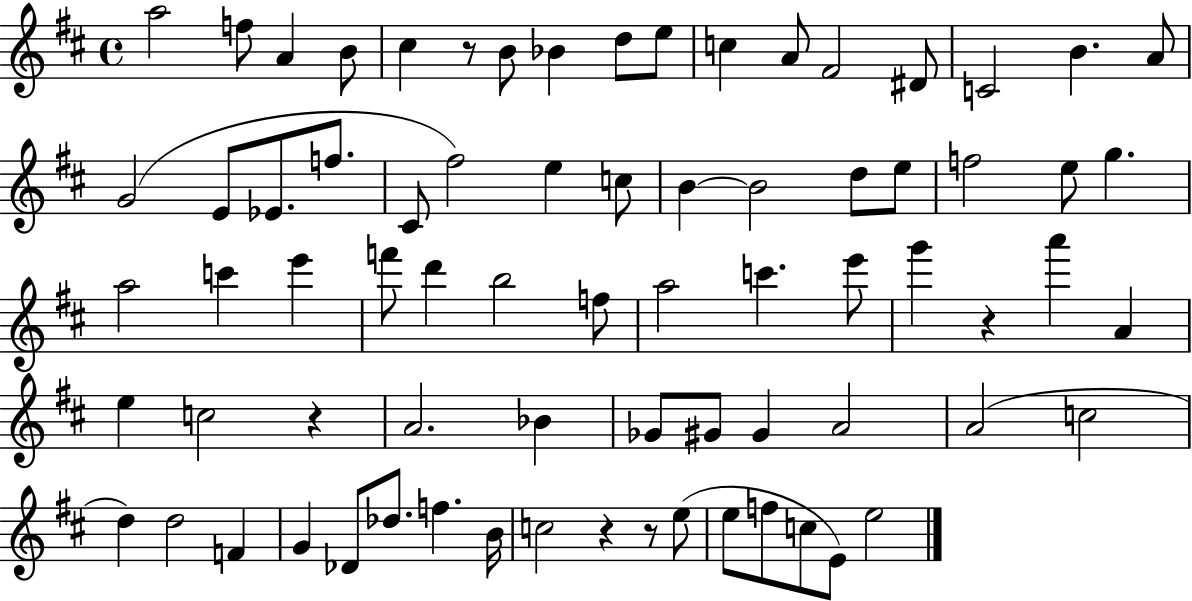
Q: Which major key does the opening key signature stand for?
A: D major